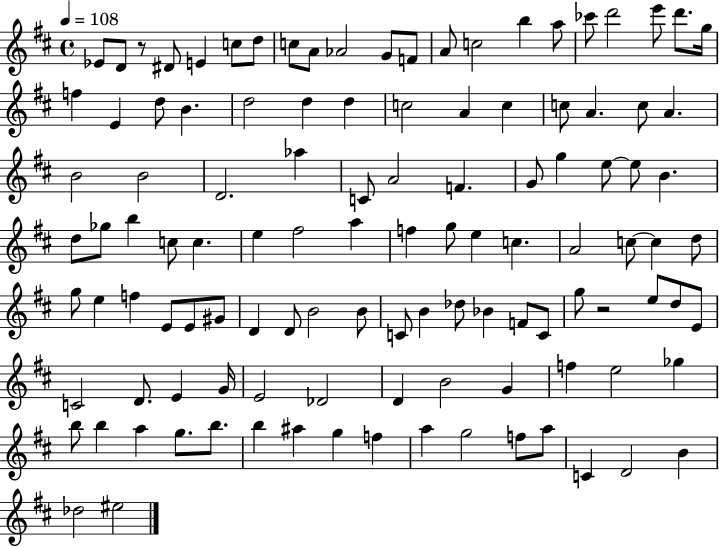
{
  \clef treble
  \time 4/4
  \defaultTimeSignature
  \key d \major
  \tempo 4 = 108
  ees'8 d'8 r8 dis'8 e'4 c''8 d''8 | c''8 a'8 aes'2 g'8 f'8 | a'8 c''2 b''4 a''8 | ces'''8 d'''2 e'''8 d'''8. g''16 | \break f''4 e'4 d''8 b'4. | d''2 d''4 d''4 | c''2 a'4 c''4 | c''8 a'4. c''8 a'4. | \break b'2 b'2 | d'2. aes''4 | c'8 a'2 f'4. | g'8 g''4 e''8~ e''8 b'4. | \break d''8 ges''8 b''4 c''8 c''4. | e''4 fis''2 a''4 | f''4 g''8 e''4 c''4. | a'2 c''8~ c''4 d''8 | \break g''8 e''4 f''4 e'8 e'8 gis'8 | d'4 d'8 b'2 b'8 | c'8 b'4 des''8 bes'4 f'8 c'8 | g''8 r2 e''8 d''8 e'8 | \break c'2 d'8. e'4 g'16 | e'2 des'2 | d'4 b'2 g'4 | f''4 e''2 ges''4 | \break b''8 b''4 a''4 g''8. b''8. | b''4 ais''4 g''4 f''4 | a''4 g''2 f''8 a''8 | c'4 d'2 b'4 | \break des''2 eis''2 | \bar "|."
}